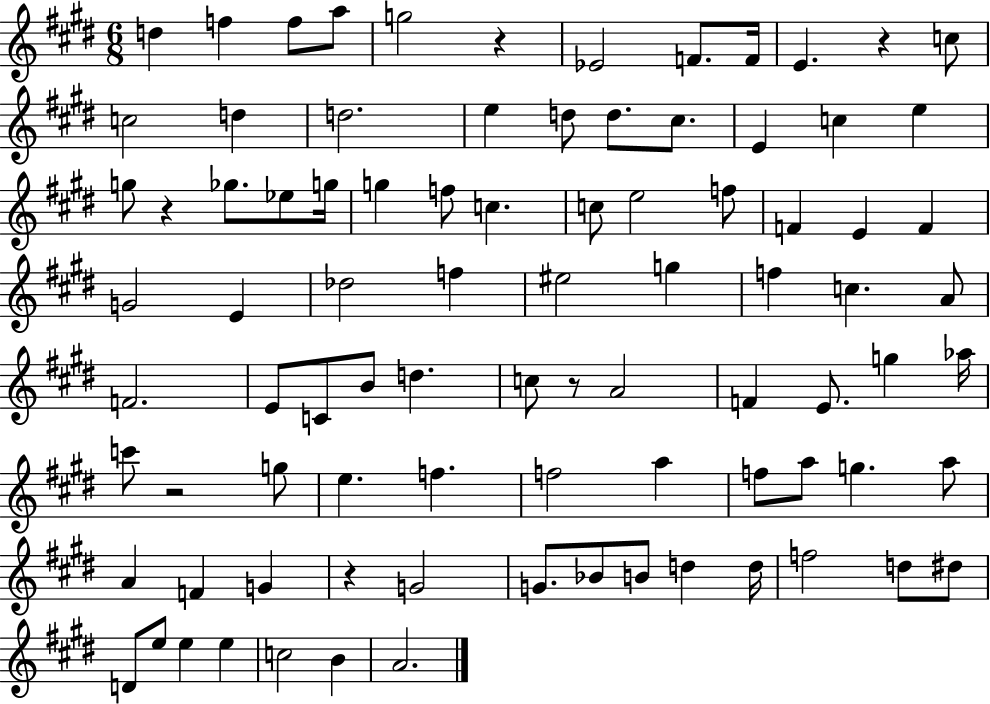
D5/q F5/q F5/e A5/e G5/h R/q Eb4/h F4/e. F4/s E4/q. R/q C5/e C5/h D5/q D5/h. E5/q D5/e D5/e. C#5/e. E4/q C5/q E5/q G5/e R/q Gb5/e. Eb5/e G5/s G5/q F5/e C5/q. C5/e E5/h F5/e F4/q E4/q F4/q G4/h E4/q Db5/h F5/q E#5/h G5/q F5/q C5/q. A4/e F4/h. E4/e C4/e B4/e D5/q. C5/e R/e A4/h F4/q E4/e. G5/q Ab5/s C6/e R/h G5/e E5/q. F5/q. F5/h A5/q F5/e A5/e G5/q. A5/e A4/q F4/q G4/q R/q G4/h G4/e. Bb4/e B4/e D5/q D5/s F5/h D5/e D#5/e D4/e E5/e E5/q E5/q C5/h B4/q A4/h.